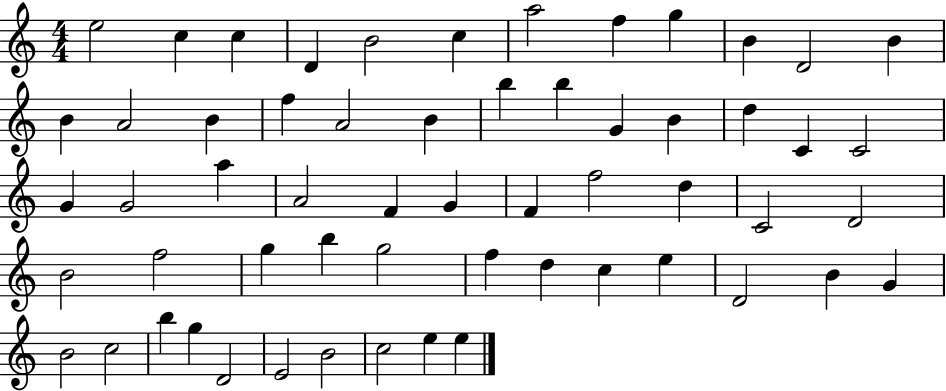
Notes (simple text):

E5/h C5/q C5/q D4/q B4/h C5/q A5/h F5/q G5/q B4/q D4/h B4/q B4/q A4/h B4/q F5/q A4/h B4/q B5/q B5/q G4/q B4/q D5/q C4/q C4/h G4/q G4/h A5/q A4/h F4/q G4/q F4/q F5/h D5/q C4/h D4/h B4/h F5/h G5/q B5/q G5/h F5/q D5/q C5/q E5/q D4/h B4/q G4/q B4/h C5/h B5/q G5/q D4/h E4/h B4/h C5/h E5/q E5/q